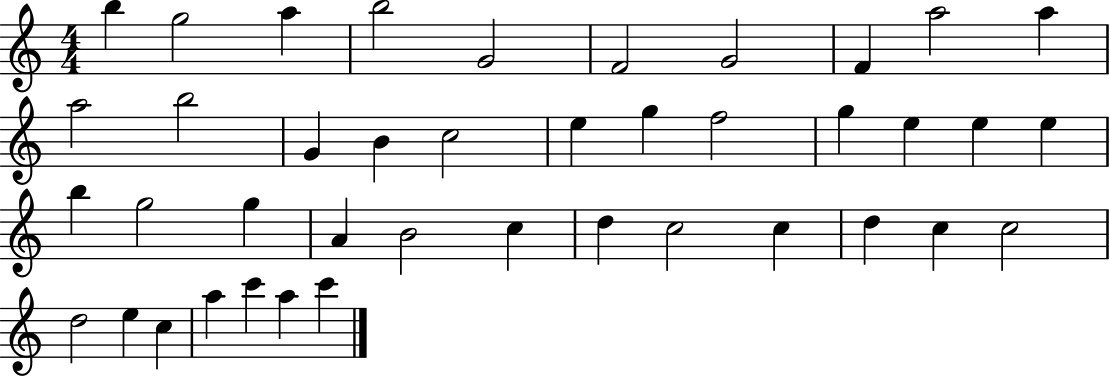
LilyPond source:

{
  \clef treble
  \numericTimeSignature
  \time 4/4
  \key c \major
  b''4 g''2 a''4 | b''2 g'2 | f'2 g'2 | f'4 a''2 a''4 | \break a''2 b''2 | g'4 b'4 c''2 | e''4 g''4 f''2 | g''4 e''4 e''4 e''4 | \break b''4 g''2 g''4 | a'4 b'2 c''4 | d''4 c''2 c''4 | d''4 c''4 c''2 | \break d''2 e''4 c''4 | a''4 c'''4 a''4 c'''4 | \bar "|."
}